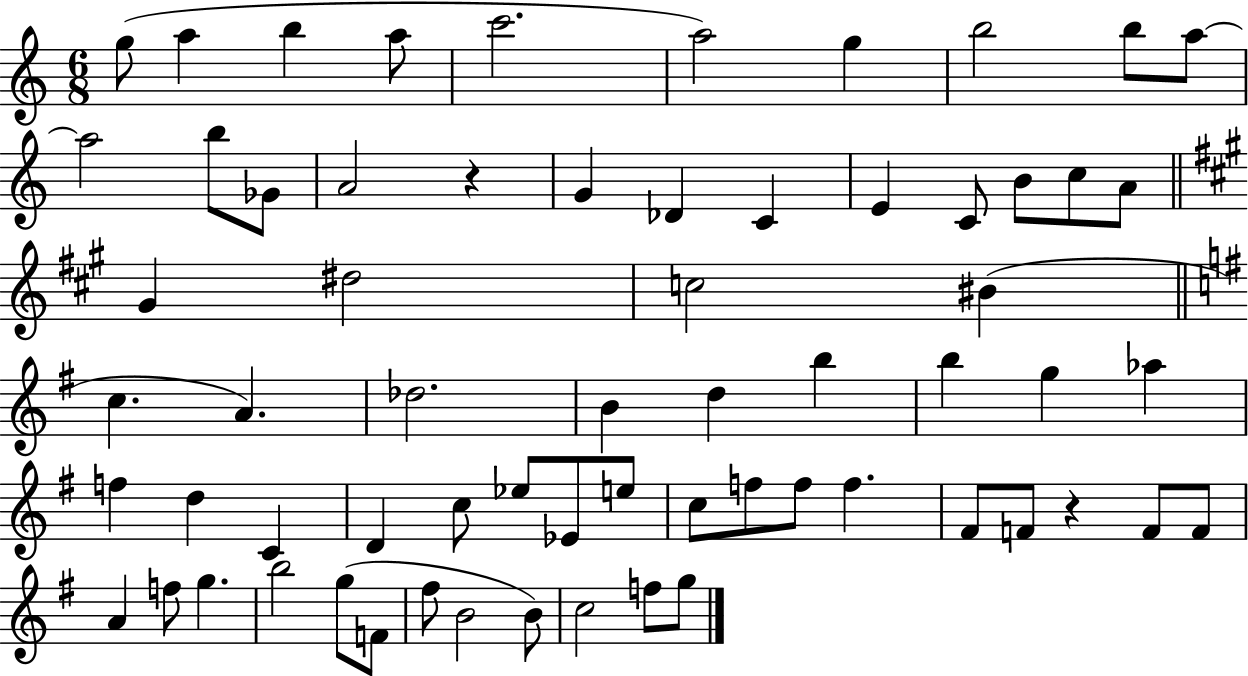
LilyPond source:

{
  \clef treble
  \numericTimeSignature
  \time 6/8
  \key c \major
  g''8( a''4 b''4 a''8 | c'''2. | a''2) g''4 | b''2 b''8 a''8~ | \break a''2 b''8 ges'8 | a'2 r4 | g'4 des'4 c'4 | e'4 c'8 b'8 c''8 a'8 | \break \bar "||" \break \key a \major gis'4 dis''2 | c''2 bis'4( | \bar "||" \break \key e \minor c''4. a'4.) | des''2. | b'4 d''4 b''4 | b''4 g''4 aes''4 | \break f''4 d''4 c'4 | d'4 c''8 ees''8 ees'8 e''8 | c''8 f''8 f''8 f''4. | fis'8 f'8 r4 f'8 f'8 | \break a'4 f''8 g''4. | b''2 g''8( f'8 | fis''8 b'2 b'8) | c''2 f''8 g''8 | \break \bar "|."
}